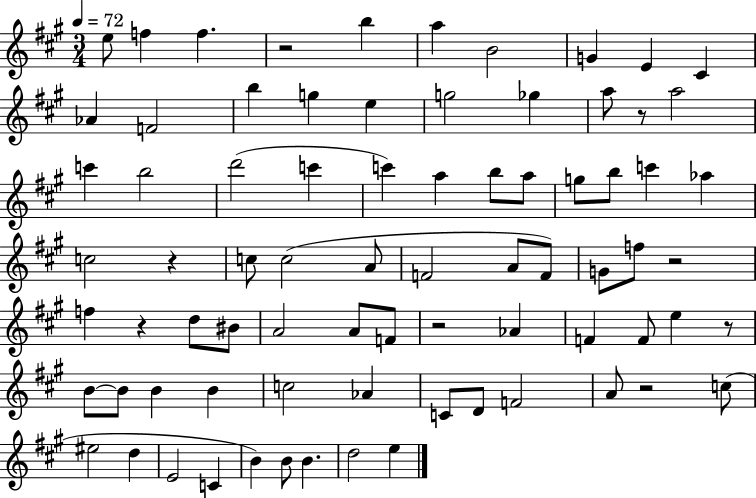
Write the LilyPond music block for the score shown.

{
  \clef treble
  \numericTimeSignature
  \time 3/4
  \key a \major
  \tempo 4 = 72
  e''8 f''4 f''4. | r2 b''4 | a''4 b'2 | g'4 e'4 cis'4 | \break aes'4 f'2 | b''4 g''4 e''4 | g''2 ges''4 | a''8 r8 a''2 | \break c'''4 b''2 | d'''2( c'''4 | c'''4) a''4 b''8 a''8 | g''8 b''8 c'''4 aes''4 | \break c''2 r4 | c''8 c''2( a'8 | f'2 a'8 f'8) | g'8 f''8 r2 | \break f''4 r4 d''8 bis'8 | a'2 a'8 f'8 | r2 aes'4 | f'4 f'8 e''4 r8 | \break b'8~ b'8 b'4 b'4 | c''2 aes'4 | c'8 d'8 f'2 | a'8 r2 c''8( | \break eis''2 d''4 | e'2 c'4 | b'4) b'8 b'4. | d''2 e''4 | \break \bar "|."
}